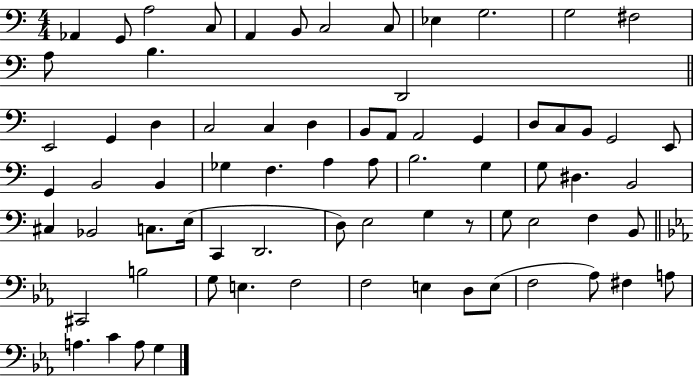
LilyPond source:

{
  \clef bass
  \numericTimeSignature
  \time 4/4
  \key c \major
  aes,4 g,8 a2 c8 | a,4 b,8 c2 c8 | ees4 g2. | g2 fis2 | \break a8 b4. d,2 | \bar "||" \break \key c \major e,2 g,4 d4 | c2 c4 d4 | b,8 a,8 a,2 g,4 | d8 c8 b,8 g,2 e,8 | \break g,4 b,2 b,4 | ges4 f4. a4 a8 | b2. g4 | g8 dis4. b,2 | \break cis4 bes,2 c8. e16( | c,4 d,2. | d8) e2 g4 r8 | g8 e2 f4 b,8 | \break \bar "||" \break \key c \minor cis,2 b2 | g8 e4. f2 | f2 e4 d8 e8( | f2 aes8) fis4 a8 | \break a4. c'4 a8 g4 | \bar "|."
}